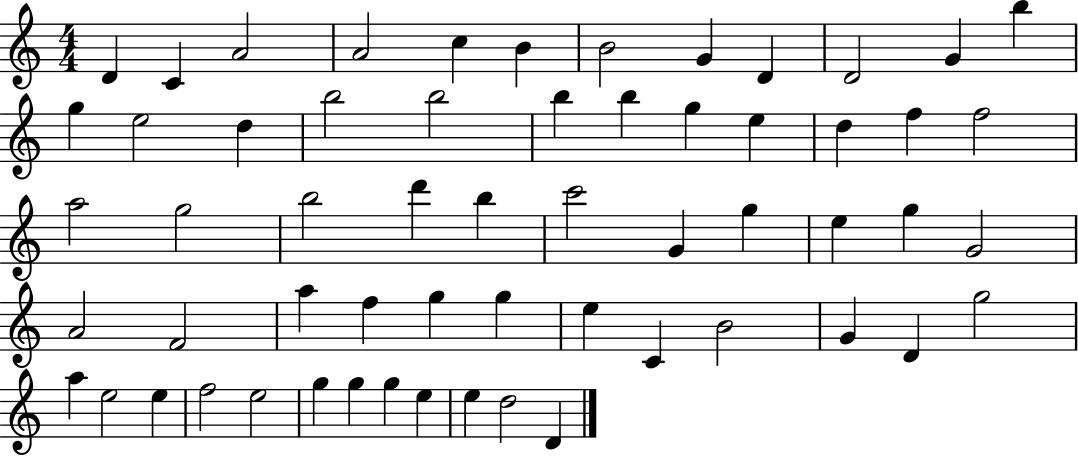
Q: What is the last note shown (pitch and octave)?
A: D4